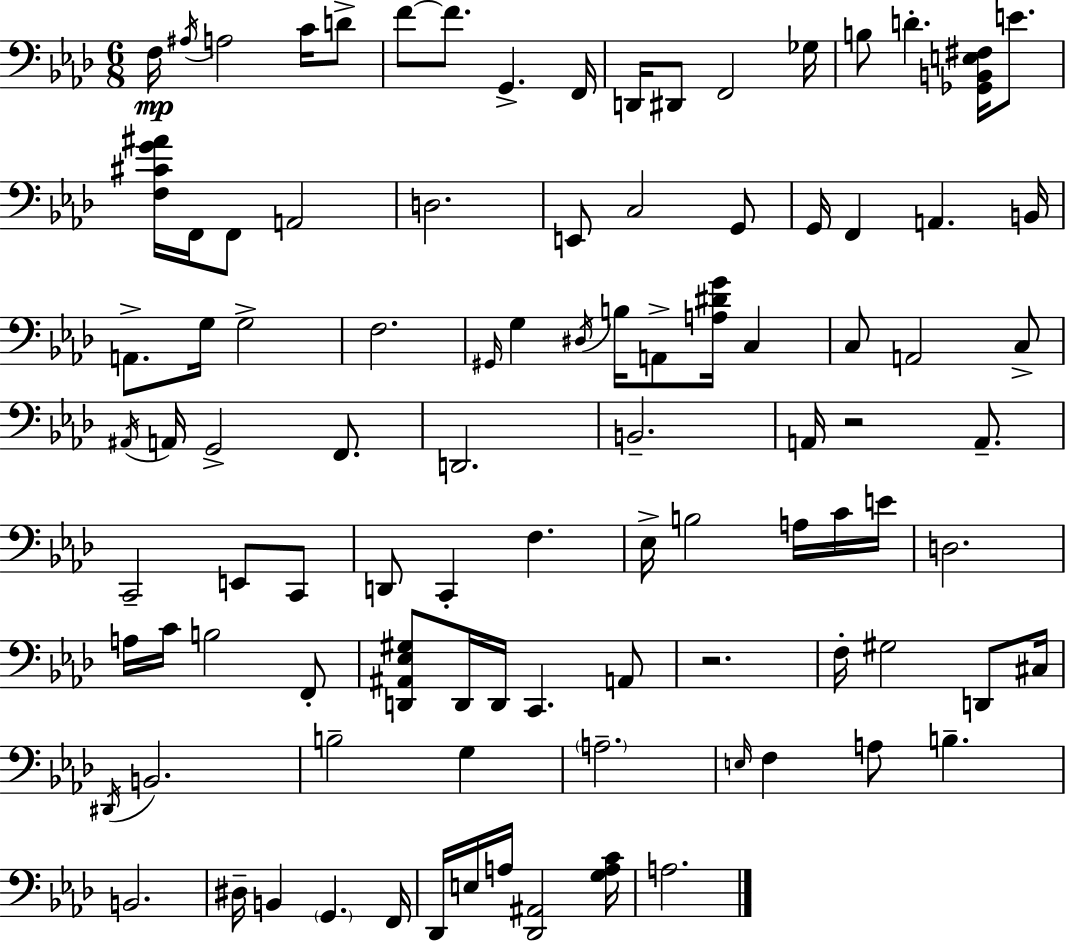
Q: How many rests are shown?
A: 2